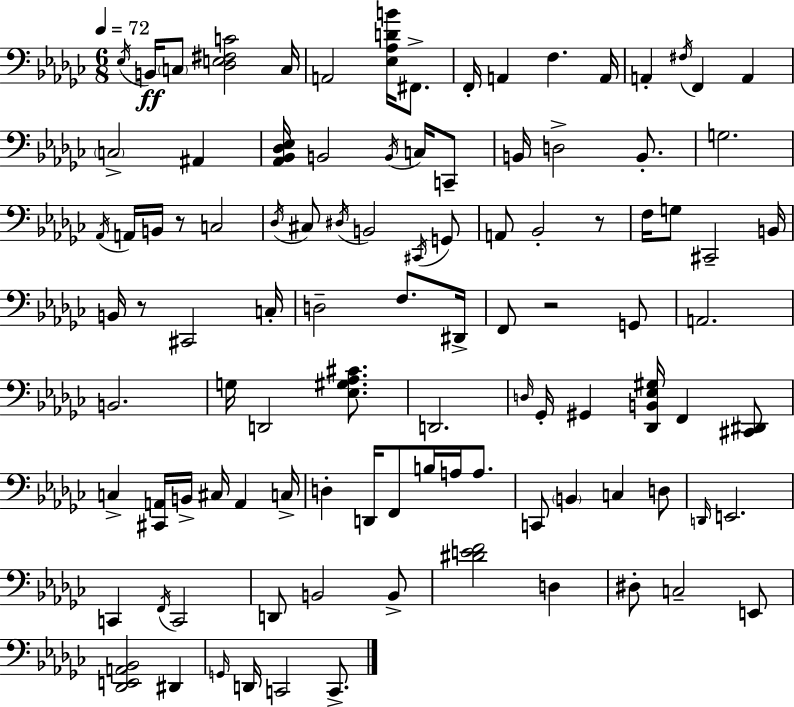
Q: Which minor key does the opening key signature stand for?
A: Eb minor